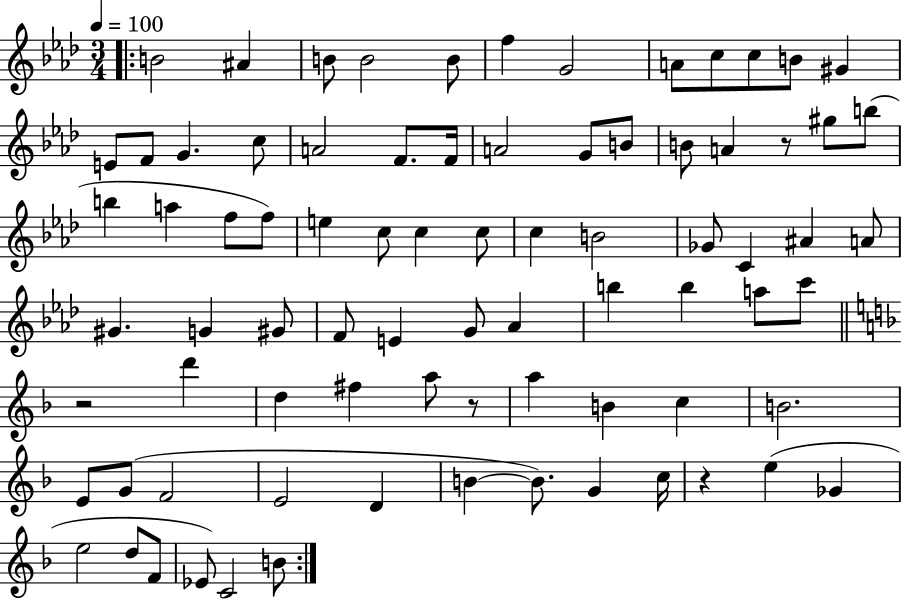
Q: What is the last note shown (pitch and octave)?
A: B4